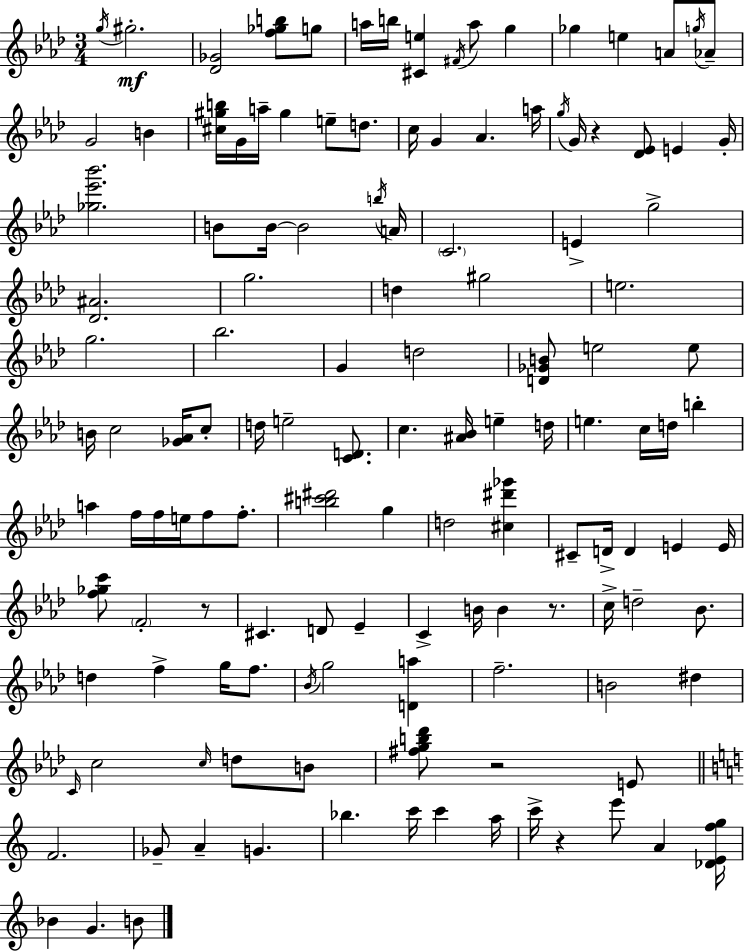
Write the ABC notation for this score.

X:1
T:
M:3/4
L:1/8
K:Fm
{/g/2} !mf!.^g6 | [D_G]4 [f_g=b] =g | =a/2 =b/2 [^C=e]2 {/^F/2} =a g2 | _g2 =e2 =A {/=g/2} !tenuto!_A |
G4 =B2 | [^c^g=b]/2 =G/2 !tenuto!=a/2 ^g2 !tenuto!=e =d3/2 | c/2 G2 A3 =a/2 | {/g/2} G/2 z2 [DE] =E2 .G/2 |
[_ge'b']6 | =B =B/2- =B4 {/=b/2} =A/2 | C6 | !accent!=E2 !accent!g4 |
[D^A]6 | g6 | =d2 ^g4 | =e6 |
g6 | b6 | G2 =d4 | [=D_G=B] =e4 =e |
=B/2 c4 [_GA]/2 .c | =d/2 !tenuto!=e4 [C=D]3/2 | c3 [^AB]/2 !tenuto!=e2 =d/2 | =e3 c/2 =d/2 .=b2 |
=a2 f/2 f/2 =e/2 f .f3/2 | [=b^c'^d']4 g2 | =d4 [^c^d'_g']2 | !tenuto!^C !accent!=D/2 =D2 =E2 =E/2 |
[f_gc'] .F4 z | ^C3 =D !tenuto!E2 | !accent!C2 =B/2 =B2 z3/2 | !accent!c/2 !tenuto!=d4 B3/2 |
=d2 !accent!f2 g/2 f3/2 | {/B/2} g4 [=D=a]2 | !tenuto!f6 | =B4 ^d2 |
{C/2} c4 {c/2} =d =B | [^fg=bd'] z4 =E ||
K:C
F6 | !tenuto!_G !tenuto!A2 =G3 | _b3 c'/2 c'2 a/2 | !accent!c'/2 z2 e' A2 [_DEfg]/2 |
_B2 G3 =B |]